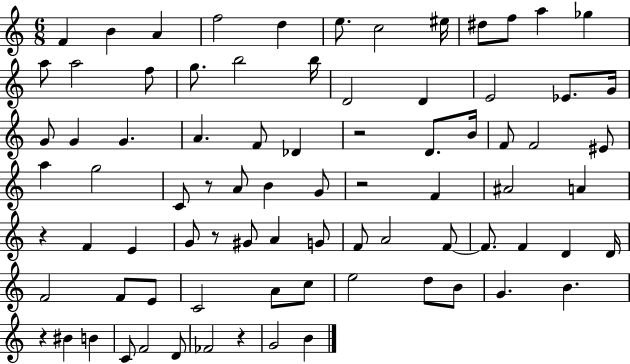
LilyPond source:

{
  \clef treble
  \numericTimeSignature
  \time 6/8
  \key c \major
  f'4 b'4 a'4 | f''2 d''4 | e''8. c''2 eis''16 | dis''8 f''8 a''4 ges''4 | \break a''8 a''2 f''8 | g''8. b''2 b''16 | d'2 d'4 | e'2 ees'8. g'16 | \break g'8 g'4 g'4. | a'4. f'8 des'4 | r2 d'8. b'16 | f'8 f'2 eis'8 | \break a''4 g''2 | c'8 r8 a'8 b'4 g'8 | r2 f'4 | ais'2 a'4 | \break r4 f'4 e'4 | g'8 r8 gis'8 a'4 g'8 | f'8 a'2 f'8~ | f'8. f'4 d'4 d'16 | \break f'2 f'8 e'8 | c'2 a'8 c''8 | e''2 d''8 b'8 | g'4. b'4. | \break r4 bis'4 b'4 | c'8 f'2 d'8 | fes'2 r4 | g'2 b'4 | \break \bar "|."
}